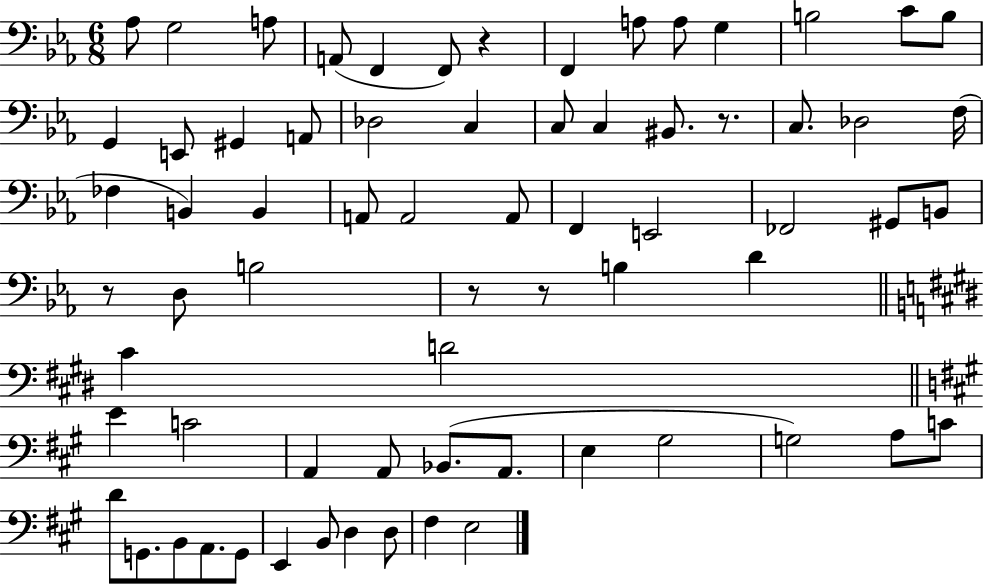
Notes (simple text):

Ab3/e G3/h A3/e A2/e F2/q F2/e R/q F2/q A3/e A3/e G3/q B3/h C4/e B3/e G2/q E2/e G#2/q A2/e Db3/h C3/q C3/e C3/q B#2/e. R/e. C3/e. Db3/h F3/s Fb3/q B2/q B2/q A2/e A2/h A2/e F2/q E2/h Fb2/h G#2/e B2/e R/e D3/e B3/h R/e R/e B3/q D4/q C#4/q D4/h E4/q C4/h A2/q A2/e Bb2/e. A2/e. E3/q G#3/h G3/h A3/e C4/e D4/e G2/e. B2/e A2/e. G2/e E2/q B2/e D3/q D3/e F#3/q E3/h